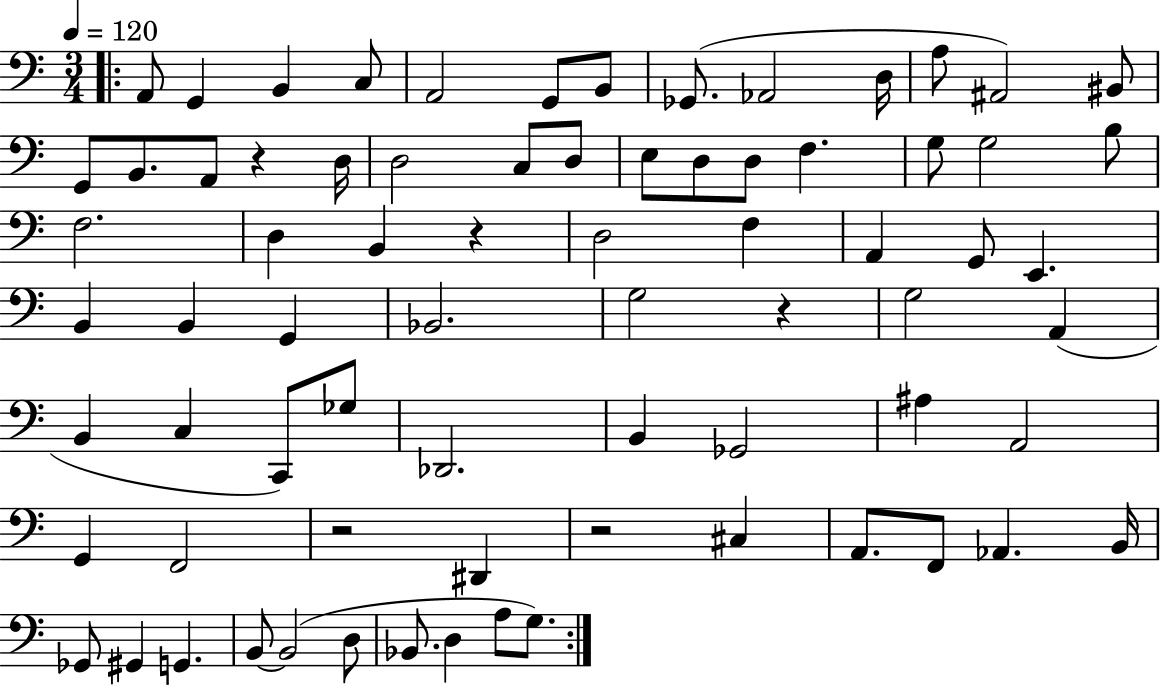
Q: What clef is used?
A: bass